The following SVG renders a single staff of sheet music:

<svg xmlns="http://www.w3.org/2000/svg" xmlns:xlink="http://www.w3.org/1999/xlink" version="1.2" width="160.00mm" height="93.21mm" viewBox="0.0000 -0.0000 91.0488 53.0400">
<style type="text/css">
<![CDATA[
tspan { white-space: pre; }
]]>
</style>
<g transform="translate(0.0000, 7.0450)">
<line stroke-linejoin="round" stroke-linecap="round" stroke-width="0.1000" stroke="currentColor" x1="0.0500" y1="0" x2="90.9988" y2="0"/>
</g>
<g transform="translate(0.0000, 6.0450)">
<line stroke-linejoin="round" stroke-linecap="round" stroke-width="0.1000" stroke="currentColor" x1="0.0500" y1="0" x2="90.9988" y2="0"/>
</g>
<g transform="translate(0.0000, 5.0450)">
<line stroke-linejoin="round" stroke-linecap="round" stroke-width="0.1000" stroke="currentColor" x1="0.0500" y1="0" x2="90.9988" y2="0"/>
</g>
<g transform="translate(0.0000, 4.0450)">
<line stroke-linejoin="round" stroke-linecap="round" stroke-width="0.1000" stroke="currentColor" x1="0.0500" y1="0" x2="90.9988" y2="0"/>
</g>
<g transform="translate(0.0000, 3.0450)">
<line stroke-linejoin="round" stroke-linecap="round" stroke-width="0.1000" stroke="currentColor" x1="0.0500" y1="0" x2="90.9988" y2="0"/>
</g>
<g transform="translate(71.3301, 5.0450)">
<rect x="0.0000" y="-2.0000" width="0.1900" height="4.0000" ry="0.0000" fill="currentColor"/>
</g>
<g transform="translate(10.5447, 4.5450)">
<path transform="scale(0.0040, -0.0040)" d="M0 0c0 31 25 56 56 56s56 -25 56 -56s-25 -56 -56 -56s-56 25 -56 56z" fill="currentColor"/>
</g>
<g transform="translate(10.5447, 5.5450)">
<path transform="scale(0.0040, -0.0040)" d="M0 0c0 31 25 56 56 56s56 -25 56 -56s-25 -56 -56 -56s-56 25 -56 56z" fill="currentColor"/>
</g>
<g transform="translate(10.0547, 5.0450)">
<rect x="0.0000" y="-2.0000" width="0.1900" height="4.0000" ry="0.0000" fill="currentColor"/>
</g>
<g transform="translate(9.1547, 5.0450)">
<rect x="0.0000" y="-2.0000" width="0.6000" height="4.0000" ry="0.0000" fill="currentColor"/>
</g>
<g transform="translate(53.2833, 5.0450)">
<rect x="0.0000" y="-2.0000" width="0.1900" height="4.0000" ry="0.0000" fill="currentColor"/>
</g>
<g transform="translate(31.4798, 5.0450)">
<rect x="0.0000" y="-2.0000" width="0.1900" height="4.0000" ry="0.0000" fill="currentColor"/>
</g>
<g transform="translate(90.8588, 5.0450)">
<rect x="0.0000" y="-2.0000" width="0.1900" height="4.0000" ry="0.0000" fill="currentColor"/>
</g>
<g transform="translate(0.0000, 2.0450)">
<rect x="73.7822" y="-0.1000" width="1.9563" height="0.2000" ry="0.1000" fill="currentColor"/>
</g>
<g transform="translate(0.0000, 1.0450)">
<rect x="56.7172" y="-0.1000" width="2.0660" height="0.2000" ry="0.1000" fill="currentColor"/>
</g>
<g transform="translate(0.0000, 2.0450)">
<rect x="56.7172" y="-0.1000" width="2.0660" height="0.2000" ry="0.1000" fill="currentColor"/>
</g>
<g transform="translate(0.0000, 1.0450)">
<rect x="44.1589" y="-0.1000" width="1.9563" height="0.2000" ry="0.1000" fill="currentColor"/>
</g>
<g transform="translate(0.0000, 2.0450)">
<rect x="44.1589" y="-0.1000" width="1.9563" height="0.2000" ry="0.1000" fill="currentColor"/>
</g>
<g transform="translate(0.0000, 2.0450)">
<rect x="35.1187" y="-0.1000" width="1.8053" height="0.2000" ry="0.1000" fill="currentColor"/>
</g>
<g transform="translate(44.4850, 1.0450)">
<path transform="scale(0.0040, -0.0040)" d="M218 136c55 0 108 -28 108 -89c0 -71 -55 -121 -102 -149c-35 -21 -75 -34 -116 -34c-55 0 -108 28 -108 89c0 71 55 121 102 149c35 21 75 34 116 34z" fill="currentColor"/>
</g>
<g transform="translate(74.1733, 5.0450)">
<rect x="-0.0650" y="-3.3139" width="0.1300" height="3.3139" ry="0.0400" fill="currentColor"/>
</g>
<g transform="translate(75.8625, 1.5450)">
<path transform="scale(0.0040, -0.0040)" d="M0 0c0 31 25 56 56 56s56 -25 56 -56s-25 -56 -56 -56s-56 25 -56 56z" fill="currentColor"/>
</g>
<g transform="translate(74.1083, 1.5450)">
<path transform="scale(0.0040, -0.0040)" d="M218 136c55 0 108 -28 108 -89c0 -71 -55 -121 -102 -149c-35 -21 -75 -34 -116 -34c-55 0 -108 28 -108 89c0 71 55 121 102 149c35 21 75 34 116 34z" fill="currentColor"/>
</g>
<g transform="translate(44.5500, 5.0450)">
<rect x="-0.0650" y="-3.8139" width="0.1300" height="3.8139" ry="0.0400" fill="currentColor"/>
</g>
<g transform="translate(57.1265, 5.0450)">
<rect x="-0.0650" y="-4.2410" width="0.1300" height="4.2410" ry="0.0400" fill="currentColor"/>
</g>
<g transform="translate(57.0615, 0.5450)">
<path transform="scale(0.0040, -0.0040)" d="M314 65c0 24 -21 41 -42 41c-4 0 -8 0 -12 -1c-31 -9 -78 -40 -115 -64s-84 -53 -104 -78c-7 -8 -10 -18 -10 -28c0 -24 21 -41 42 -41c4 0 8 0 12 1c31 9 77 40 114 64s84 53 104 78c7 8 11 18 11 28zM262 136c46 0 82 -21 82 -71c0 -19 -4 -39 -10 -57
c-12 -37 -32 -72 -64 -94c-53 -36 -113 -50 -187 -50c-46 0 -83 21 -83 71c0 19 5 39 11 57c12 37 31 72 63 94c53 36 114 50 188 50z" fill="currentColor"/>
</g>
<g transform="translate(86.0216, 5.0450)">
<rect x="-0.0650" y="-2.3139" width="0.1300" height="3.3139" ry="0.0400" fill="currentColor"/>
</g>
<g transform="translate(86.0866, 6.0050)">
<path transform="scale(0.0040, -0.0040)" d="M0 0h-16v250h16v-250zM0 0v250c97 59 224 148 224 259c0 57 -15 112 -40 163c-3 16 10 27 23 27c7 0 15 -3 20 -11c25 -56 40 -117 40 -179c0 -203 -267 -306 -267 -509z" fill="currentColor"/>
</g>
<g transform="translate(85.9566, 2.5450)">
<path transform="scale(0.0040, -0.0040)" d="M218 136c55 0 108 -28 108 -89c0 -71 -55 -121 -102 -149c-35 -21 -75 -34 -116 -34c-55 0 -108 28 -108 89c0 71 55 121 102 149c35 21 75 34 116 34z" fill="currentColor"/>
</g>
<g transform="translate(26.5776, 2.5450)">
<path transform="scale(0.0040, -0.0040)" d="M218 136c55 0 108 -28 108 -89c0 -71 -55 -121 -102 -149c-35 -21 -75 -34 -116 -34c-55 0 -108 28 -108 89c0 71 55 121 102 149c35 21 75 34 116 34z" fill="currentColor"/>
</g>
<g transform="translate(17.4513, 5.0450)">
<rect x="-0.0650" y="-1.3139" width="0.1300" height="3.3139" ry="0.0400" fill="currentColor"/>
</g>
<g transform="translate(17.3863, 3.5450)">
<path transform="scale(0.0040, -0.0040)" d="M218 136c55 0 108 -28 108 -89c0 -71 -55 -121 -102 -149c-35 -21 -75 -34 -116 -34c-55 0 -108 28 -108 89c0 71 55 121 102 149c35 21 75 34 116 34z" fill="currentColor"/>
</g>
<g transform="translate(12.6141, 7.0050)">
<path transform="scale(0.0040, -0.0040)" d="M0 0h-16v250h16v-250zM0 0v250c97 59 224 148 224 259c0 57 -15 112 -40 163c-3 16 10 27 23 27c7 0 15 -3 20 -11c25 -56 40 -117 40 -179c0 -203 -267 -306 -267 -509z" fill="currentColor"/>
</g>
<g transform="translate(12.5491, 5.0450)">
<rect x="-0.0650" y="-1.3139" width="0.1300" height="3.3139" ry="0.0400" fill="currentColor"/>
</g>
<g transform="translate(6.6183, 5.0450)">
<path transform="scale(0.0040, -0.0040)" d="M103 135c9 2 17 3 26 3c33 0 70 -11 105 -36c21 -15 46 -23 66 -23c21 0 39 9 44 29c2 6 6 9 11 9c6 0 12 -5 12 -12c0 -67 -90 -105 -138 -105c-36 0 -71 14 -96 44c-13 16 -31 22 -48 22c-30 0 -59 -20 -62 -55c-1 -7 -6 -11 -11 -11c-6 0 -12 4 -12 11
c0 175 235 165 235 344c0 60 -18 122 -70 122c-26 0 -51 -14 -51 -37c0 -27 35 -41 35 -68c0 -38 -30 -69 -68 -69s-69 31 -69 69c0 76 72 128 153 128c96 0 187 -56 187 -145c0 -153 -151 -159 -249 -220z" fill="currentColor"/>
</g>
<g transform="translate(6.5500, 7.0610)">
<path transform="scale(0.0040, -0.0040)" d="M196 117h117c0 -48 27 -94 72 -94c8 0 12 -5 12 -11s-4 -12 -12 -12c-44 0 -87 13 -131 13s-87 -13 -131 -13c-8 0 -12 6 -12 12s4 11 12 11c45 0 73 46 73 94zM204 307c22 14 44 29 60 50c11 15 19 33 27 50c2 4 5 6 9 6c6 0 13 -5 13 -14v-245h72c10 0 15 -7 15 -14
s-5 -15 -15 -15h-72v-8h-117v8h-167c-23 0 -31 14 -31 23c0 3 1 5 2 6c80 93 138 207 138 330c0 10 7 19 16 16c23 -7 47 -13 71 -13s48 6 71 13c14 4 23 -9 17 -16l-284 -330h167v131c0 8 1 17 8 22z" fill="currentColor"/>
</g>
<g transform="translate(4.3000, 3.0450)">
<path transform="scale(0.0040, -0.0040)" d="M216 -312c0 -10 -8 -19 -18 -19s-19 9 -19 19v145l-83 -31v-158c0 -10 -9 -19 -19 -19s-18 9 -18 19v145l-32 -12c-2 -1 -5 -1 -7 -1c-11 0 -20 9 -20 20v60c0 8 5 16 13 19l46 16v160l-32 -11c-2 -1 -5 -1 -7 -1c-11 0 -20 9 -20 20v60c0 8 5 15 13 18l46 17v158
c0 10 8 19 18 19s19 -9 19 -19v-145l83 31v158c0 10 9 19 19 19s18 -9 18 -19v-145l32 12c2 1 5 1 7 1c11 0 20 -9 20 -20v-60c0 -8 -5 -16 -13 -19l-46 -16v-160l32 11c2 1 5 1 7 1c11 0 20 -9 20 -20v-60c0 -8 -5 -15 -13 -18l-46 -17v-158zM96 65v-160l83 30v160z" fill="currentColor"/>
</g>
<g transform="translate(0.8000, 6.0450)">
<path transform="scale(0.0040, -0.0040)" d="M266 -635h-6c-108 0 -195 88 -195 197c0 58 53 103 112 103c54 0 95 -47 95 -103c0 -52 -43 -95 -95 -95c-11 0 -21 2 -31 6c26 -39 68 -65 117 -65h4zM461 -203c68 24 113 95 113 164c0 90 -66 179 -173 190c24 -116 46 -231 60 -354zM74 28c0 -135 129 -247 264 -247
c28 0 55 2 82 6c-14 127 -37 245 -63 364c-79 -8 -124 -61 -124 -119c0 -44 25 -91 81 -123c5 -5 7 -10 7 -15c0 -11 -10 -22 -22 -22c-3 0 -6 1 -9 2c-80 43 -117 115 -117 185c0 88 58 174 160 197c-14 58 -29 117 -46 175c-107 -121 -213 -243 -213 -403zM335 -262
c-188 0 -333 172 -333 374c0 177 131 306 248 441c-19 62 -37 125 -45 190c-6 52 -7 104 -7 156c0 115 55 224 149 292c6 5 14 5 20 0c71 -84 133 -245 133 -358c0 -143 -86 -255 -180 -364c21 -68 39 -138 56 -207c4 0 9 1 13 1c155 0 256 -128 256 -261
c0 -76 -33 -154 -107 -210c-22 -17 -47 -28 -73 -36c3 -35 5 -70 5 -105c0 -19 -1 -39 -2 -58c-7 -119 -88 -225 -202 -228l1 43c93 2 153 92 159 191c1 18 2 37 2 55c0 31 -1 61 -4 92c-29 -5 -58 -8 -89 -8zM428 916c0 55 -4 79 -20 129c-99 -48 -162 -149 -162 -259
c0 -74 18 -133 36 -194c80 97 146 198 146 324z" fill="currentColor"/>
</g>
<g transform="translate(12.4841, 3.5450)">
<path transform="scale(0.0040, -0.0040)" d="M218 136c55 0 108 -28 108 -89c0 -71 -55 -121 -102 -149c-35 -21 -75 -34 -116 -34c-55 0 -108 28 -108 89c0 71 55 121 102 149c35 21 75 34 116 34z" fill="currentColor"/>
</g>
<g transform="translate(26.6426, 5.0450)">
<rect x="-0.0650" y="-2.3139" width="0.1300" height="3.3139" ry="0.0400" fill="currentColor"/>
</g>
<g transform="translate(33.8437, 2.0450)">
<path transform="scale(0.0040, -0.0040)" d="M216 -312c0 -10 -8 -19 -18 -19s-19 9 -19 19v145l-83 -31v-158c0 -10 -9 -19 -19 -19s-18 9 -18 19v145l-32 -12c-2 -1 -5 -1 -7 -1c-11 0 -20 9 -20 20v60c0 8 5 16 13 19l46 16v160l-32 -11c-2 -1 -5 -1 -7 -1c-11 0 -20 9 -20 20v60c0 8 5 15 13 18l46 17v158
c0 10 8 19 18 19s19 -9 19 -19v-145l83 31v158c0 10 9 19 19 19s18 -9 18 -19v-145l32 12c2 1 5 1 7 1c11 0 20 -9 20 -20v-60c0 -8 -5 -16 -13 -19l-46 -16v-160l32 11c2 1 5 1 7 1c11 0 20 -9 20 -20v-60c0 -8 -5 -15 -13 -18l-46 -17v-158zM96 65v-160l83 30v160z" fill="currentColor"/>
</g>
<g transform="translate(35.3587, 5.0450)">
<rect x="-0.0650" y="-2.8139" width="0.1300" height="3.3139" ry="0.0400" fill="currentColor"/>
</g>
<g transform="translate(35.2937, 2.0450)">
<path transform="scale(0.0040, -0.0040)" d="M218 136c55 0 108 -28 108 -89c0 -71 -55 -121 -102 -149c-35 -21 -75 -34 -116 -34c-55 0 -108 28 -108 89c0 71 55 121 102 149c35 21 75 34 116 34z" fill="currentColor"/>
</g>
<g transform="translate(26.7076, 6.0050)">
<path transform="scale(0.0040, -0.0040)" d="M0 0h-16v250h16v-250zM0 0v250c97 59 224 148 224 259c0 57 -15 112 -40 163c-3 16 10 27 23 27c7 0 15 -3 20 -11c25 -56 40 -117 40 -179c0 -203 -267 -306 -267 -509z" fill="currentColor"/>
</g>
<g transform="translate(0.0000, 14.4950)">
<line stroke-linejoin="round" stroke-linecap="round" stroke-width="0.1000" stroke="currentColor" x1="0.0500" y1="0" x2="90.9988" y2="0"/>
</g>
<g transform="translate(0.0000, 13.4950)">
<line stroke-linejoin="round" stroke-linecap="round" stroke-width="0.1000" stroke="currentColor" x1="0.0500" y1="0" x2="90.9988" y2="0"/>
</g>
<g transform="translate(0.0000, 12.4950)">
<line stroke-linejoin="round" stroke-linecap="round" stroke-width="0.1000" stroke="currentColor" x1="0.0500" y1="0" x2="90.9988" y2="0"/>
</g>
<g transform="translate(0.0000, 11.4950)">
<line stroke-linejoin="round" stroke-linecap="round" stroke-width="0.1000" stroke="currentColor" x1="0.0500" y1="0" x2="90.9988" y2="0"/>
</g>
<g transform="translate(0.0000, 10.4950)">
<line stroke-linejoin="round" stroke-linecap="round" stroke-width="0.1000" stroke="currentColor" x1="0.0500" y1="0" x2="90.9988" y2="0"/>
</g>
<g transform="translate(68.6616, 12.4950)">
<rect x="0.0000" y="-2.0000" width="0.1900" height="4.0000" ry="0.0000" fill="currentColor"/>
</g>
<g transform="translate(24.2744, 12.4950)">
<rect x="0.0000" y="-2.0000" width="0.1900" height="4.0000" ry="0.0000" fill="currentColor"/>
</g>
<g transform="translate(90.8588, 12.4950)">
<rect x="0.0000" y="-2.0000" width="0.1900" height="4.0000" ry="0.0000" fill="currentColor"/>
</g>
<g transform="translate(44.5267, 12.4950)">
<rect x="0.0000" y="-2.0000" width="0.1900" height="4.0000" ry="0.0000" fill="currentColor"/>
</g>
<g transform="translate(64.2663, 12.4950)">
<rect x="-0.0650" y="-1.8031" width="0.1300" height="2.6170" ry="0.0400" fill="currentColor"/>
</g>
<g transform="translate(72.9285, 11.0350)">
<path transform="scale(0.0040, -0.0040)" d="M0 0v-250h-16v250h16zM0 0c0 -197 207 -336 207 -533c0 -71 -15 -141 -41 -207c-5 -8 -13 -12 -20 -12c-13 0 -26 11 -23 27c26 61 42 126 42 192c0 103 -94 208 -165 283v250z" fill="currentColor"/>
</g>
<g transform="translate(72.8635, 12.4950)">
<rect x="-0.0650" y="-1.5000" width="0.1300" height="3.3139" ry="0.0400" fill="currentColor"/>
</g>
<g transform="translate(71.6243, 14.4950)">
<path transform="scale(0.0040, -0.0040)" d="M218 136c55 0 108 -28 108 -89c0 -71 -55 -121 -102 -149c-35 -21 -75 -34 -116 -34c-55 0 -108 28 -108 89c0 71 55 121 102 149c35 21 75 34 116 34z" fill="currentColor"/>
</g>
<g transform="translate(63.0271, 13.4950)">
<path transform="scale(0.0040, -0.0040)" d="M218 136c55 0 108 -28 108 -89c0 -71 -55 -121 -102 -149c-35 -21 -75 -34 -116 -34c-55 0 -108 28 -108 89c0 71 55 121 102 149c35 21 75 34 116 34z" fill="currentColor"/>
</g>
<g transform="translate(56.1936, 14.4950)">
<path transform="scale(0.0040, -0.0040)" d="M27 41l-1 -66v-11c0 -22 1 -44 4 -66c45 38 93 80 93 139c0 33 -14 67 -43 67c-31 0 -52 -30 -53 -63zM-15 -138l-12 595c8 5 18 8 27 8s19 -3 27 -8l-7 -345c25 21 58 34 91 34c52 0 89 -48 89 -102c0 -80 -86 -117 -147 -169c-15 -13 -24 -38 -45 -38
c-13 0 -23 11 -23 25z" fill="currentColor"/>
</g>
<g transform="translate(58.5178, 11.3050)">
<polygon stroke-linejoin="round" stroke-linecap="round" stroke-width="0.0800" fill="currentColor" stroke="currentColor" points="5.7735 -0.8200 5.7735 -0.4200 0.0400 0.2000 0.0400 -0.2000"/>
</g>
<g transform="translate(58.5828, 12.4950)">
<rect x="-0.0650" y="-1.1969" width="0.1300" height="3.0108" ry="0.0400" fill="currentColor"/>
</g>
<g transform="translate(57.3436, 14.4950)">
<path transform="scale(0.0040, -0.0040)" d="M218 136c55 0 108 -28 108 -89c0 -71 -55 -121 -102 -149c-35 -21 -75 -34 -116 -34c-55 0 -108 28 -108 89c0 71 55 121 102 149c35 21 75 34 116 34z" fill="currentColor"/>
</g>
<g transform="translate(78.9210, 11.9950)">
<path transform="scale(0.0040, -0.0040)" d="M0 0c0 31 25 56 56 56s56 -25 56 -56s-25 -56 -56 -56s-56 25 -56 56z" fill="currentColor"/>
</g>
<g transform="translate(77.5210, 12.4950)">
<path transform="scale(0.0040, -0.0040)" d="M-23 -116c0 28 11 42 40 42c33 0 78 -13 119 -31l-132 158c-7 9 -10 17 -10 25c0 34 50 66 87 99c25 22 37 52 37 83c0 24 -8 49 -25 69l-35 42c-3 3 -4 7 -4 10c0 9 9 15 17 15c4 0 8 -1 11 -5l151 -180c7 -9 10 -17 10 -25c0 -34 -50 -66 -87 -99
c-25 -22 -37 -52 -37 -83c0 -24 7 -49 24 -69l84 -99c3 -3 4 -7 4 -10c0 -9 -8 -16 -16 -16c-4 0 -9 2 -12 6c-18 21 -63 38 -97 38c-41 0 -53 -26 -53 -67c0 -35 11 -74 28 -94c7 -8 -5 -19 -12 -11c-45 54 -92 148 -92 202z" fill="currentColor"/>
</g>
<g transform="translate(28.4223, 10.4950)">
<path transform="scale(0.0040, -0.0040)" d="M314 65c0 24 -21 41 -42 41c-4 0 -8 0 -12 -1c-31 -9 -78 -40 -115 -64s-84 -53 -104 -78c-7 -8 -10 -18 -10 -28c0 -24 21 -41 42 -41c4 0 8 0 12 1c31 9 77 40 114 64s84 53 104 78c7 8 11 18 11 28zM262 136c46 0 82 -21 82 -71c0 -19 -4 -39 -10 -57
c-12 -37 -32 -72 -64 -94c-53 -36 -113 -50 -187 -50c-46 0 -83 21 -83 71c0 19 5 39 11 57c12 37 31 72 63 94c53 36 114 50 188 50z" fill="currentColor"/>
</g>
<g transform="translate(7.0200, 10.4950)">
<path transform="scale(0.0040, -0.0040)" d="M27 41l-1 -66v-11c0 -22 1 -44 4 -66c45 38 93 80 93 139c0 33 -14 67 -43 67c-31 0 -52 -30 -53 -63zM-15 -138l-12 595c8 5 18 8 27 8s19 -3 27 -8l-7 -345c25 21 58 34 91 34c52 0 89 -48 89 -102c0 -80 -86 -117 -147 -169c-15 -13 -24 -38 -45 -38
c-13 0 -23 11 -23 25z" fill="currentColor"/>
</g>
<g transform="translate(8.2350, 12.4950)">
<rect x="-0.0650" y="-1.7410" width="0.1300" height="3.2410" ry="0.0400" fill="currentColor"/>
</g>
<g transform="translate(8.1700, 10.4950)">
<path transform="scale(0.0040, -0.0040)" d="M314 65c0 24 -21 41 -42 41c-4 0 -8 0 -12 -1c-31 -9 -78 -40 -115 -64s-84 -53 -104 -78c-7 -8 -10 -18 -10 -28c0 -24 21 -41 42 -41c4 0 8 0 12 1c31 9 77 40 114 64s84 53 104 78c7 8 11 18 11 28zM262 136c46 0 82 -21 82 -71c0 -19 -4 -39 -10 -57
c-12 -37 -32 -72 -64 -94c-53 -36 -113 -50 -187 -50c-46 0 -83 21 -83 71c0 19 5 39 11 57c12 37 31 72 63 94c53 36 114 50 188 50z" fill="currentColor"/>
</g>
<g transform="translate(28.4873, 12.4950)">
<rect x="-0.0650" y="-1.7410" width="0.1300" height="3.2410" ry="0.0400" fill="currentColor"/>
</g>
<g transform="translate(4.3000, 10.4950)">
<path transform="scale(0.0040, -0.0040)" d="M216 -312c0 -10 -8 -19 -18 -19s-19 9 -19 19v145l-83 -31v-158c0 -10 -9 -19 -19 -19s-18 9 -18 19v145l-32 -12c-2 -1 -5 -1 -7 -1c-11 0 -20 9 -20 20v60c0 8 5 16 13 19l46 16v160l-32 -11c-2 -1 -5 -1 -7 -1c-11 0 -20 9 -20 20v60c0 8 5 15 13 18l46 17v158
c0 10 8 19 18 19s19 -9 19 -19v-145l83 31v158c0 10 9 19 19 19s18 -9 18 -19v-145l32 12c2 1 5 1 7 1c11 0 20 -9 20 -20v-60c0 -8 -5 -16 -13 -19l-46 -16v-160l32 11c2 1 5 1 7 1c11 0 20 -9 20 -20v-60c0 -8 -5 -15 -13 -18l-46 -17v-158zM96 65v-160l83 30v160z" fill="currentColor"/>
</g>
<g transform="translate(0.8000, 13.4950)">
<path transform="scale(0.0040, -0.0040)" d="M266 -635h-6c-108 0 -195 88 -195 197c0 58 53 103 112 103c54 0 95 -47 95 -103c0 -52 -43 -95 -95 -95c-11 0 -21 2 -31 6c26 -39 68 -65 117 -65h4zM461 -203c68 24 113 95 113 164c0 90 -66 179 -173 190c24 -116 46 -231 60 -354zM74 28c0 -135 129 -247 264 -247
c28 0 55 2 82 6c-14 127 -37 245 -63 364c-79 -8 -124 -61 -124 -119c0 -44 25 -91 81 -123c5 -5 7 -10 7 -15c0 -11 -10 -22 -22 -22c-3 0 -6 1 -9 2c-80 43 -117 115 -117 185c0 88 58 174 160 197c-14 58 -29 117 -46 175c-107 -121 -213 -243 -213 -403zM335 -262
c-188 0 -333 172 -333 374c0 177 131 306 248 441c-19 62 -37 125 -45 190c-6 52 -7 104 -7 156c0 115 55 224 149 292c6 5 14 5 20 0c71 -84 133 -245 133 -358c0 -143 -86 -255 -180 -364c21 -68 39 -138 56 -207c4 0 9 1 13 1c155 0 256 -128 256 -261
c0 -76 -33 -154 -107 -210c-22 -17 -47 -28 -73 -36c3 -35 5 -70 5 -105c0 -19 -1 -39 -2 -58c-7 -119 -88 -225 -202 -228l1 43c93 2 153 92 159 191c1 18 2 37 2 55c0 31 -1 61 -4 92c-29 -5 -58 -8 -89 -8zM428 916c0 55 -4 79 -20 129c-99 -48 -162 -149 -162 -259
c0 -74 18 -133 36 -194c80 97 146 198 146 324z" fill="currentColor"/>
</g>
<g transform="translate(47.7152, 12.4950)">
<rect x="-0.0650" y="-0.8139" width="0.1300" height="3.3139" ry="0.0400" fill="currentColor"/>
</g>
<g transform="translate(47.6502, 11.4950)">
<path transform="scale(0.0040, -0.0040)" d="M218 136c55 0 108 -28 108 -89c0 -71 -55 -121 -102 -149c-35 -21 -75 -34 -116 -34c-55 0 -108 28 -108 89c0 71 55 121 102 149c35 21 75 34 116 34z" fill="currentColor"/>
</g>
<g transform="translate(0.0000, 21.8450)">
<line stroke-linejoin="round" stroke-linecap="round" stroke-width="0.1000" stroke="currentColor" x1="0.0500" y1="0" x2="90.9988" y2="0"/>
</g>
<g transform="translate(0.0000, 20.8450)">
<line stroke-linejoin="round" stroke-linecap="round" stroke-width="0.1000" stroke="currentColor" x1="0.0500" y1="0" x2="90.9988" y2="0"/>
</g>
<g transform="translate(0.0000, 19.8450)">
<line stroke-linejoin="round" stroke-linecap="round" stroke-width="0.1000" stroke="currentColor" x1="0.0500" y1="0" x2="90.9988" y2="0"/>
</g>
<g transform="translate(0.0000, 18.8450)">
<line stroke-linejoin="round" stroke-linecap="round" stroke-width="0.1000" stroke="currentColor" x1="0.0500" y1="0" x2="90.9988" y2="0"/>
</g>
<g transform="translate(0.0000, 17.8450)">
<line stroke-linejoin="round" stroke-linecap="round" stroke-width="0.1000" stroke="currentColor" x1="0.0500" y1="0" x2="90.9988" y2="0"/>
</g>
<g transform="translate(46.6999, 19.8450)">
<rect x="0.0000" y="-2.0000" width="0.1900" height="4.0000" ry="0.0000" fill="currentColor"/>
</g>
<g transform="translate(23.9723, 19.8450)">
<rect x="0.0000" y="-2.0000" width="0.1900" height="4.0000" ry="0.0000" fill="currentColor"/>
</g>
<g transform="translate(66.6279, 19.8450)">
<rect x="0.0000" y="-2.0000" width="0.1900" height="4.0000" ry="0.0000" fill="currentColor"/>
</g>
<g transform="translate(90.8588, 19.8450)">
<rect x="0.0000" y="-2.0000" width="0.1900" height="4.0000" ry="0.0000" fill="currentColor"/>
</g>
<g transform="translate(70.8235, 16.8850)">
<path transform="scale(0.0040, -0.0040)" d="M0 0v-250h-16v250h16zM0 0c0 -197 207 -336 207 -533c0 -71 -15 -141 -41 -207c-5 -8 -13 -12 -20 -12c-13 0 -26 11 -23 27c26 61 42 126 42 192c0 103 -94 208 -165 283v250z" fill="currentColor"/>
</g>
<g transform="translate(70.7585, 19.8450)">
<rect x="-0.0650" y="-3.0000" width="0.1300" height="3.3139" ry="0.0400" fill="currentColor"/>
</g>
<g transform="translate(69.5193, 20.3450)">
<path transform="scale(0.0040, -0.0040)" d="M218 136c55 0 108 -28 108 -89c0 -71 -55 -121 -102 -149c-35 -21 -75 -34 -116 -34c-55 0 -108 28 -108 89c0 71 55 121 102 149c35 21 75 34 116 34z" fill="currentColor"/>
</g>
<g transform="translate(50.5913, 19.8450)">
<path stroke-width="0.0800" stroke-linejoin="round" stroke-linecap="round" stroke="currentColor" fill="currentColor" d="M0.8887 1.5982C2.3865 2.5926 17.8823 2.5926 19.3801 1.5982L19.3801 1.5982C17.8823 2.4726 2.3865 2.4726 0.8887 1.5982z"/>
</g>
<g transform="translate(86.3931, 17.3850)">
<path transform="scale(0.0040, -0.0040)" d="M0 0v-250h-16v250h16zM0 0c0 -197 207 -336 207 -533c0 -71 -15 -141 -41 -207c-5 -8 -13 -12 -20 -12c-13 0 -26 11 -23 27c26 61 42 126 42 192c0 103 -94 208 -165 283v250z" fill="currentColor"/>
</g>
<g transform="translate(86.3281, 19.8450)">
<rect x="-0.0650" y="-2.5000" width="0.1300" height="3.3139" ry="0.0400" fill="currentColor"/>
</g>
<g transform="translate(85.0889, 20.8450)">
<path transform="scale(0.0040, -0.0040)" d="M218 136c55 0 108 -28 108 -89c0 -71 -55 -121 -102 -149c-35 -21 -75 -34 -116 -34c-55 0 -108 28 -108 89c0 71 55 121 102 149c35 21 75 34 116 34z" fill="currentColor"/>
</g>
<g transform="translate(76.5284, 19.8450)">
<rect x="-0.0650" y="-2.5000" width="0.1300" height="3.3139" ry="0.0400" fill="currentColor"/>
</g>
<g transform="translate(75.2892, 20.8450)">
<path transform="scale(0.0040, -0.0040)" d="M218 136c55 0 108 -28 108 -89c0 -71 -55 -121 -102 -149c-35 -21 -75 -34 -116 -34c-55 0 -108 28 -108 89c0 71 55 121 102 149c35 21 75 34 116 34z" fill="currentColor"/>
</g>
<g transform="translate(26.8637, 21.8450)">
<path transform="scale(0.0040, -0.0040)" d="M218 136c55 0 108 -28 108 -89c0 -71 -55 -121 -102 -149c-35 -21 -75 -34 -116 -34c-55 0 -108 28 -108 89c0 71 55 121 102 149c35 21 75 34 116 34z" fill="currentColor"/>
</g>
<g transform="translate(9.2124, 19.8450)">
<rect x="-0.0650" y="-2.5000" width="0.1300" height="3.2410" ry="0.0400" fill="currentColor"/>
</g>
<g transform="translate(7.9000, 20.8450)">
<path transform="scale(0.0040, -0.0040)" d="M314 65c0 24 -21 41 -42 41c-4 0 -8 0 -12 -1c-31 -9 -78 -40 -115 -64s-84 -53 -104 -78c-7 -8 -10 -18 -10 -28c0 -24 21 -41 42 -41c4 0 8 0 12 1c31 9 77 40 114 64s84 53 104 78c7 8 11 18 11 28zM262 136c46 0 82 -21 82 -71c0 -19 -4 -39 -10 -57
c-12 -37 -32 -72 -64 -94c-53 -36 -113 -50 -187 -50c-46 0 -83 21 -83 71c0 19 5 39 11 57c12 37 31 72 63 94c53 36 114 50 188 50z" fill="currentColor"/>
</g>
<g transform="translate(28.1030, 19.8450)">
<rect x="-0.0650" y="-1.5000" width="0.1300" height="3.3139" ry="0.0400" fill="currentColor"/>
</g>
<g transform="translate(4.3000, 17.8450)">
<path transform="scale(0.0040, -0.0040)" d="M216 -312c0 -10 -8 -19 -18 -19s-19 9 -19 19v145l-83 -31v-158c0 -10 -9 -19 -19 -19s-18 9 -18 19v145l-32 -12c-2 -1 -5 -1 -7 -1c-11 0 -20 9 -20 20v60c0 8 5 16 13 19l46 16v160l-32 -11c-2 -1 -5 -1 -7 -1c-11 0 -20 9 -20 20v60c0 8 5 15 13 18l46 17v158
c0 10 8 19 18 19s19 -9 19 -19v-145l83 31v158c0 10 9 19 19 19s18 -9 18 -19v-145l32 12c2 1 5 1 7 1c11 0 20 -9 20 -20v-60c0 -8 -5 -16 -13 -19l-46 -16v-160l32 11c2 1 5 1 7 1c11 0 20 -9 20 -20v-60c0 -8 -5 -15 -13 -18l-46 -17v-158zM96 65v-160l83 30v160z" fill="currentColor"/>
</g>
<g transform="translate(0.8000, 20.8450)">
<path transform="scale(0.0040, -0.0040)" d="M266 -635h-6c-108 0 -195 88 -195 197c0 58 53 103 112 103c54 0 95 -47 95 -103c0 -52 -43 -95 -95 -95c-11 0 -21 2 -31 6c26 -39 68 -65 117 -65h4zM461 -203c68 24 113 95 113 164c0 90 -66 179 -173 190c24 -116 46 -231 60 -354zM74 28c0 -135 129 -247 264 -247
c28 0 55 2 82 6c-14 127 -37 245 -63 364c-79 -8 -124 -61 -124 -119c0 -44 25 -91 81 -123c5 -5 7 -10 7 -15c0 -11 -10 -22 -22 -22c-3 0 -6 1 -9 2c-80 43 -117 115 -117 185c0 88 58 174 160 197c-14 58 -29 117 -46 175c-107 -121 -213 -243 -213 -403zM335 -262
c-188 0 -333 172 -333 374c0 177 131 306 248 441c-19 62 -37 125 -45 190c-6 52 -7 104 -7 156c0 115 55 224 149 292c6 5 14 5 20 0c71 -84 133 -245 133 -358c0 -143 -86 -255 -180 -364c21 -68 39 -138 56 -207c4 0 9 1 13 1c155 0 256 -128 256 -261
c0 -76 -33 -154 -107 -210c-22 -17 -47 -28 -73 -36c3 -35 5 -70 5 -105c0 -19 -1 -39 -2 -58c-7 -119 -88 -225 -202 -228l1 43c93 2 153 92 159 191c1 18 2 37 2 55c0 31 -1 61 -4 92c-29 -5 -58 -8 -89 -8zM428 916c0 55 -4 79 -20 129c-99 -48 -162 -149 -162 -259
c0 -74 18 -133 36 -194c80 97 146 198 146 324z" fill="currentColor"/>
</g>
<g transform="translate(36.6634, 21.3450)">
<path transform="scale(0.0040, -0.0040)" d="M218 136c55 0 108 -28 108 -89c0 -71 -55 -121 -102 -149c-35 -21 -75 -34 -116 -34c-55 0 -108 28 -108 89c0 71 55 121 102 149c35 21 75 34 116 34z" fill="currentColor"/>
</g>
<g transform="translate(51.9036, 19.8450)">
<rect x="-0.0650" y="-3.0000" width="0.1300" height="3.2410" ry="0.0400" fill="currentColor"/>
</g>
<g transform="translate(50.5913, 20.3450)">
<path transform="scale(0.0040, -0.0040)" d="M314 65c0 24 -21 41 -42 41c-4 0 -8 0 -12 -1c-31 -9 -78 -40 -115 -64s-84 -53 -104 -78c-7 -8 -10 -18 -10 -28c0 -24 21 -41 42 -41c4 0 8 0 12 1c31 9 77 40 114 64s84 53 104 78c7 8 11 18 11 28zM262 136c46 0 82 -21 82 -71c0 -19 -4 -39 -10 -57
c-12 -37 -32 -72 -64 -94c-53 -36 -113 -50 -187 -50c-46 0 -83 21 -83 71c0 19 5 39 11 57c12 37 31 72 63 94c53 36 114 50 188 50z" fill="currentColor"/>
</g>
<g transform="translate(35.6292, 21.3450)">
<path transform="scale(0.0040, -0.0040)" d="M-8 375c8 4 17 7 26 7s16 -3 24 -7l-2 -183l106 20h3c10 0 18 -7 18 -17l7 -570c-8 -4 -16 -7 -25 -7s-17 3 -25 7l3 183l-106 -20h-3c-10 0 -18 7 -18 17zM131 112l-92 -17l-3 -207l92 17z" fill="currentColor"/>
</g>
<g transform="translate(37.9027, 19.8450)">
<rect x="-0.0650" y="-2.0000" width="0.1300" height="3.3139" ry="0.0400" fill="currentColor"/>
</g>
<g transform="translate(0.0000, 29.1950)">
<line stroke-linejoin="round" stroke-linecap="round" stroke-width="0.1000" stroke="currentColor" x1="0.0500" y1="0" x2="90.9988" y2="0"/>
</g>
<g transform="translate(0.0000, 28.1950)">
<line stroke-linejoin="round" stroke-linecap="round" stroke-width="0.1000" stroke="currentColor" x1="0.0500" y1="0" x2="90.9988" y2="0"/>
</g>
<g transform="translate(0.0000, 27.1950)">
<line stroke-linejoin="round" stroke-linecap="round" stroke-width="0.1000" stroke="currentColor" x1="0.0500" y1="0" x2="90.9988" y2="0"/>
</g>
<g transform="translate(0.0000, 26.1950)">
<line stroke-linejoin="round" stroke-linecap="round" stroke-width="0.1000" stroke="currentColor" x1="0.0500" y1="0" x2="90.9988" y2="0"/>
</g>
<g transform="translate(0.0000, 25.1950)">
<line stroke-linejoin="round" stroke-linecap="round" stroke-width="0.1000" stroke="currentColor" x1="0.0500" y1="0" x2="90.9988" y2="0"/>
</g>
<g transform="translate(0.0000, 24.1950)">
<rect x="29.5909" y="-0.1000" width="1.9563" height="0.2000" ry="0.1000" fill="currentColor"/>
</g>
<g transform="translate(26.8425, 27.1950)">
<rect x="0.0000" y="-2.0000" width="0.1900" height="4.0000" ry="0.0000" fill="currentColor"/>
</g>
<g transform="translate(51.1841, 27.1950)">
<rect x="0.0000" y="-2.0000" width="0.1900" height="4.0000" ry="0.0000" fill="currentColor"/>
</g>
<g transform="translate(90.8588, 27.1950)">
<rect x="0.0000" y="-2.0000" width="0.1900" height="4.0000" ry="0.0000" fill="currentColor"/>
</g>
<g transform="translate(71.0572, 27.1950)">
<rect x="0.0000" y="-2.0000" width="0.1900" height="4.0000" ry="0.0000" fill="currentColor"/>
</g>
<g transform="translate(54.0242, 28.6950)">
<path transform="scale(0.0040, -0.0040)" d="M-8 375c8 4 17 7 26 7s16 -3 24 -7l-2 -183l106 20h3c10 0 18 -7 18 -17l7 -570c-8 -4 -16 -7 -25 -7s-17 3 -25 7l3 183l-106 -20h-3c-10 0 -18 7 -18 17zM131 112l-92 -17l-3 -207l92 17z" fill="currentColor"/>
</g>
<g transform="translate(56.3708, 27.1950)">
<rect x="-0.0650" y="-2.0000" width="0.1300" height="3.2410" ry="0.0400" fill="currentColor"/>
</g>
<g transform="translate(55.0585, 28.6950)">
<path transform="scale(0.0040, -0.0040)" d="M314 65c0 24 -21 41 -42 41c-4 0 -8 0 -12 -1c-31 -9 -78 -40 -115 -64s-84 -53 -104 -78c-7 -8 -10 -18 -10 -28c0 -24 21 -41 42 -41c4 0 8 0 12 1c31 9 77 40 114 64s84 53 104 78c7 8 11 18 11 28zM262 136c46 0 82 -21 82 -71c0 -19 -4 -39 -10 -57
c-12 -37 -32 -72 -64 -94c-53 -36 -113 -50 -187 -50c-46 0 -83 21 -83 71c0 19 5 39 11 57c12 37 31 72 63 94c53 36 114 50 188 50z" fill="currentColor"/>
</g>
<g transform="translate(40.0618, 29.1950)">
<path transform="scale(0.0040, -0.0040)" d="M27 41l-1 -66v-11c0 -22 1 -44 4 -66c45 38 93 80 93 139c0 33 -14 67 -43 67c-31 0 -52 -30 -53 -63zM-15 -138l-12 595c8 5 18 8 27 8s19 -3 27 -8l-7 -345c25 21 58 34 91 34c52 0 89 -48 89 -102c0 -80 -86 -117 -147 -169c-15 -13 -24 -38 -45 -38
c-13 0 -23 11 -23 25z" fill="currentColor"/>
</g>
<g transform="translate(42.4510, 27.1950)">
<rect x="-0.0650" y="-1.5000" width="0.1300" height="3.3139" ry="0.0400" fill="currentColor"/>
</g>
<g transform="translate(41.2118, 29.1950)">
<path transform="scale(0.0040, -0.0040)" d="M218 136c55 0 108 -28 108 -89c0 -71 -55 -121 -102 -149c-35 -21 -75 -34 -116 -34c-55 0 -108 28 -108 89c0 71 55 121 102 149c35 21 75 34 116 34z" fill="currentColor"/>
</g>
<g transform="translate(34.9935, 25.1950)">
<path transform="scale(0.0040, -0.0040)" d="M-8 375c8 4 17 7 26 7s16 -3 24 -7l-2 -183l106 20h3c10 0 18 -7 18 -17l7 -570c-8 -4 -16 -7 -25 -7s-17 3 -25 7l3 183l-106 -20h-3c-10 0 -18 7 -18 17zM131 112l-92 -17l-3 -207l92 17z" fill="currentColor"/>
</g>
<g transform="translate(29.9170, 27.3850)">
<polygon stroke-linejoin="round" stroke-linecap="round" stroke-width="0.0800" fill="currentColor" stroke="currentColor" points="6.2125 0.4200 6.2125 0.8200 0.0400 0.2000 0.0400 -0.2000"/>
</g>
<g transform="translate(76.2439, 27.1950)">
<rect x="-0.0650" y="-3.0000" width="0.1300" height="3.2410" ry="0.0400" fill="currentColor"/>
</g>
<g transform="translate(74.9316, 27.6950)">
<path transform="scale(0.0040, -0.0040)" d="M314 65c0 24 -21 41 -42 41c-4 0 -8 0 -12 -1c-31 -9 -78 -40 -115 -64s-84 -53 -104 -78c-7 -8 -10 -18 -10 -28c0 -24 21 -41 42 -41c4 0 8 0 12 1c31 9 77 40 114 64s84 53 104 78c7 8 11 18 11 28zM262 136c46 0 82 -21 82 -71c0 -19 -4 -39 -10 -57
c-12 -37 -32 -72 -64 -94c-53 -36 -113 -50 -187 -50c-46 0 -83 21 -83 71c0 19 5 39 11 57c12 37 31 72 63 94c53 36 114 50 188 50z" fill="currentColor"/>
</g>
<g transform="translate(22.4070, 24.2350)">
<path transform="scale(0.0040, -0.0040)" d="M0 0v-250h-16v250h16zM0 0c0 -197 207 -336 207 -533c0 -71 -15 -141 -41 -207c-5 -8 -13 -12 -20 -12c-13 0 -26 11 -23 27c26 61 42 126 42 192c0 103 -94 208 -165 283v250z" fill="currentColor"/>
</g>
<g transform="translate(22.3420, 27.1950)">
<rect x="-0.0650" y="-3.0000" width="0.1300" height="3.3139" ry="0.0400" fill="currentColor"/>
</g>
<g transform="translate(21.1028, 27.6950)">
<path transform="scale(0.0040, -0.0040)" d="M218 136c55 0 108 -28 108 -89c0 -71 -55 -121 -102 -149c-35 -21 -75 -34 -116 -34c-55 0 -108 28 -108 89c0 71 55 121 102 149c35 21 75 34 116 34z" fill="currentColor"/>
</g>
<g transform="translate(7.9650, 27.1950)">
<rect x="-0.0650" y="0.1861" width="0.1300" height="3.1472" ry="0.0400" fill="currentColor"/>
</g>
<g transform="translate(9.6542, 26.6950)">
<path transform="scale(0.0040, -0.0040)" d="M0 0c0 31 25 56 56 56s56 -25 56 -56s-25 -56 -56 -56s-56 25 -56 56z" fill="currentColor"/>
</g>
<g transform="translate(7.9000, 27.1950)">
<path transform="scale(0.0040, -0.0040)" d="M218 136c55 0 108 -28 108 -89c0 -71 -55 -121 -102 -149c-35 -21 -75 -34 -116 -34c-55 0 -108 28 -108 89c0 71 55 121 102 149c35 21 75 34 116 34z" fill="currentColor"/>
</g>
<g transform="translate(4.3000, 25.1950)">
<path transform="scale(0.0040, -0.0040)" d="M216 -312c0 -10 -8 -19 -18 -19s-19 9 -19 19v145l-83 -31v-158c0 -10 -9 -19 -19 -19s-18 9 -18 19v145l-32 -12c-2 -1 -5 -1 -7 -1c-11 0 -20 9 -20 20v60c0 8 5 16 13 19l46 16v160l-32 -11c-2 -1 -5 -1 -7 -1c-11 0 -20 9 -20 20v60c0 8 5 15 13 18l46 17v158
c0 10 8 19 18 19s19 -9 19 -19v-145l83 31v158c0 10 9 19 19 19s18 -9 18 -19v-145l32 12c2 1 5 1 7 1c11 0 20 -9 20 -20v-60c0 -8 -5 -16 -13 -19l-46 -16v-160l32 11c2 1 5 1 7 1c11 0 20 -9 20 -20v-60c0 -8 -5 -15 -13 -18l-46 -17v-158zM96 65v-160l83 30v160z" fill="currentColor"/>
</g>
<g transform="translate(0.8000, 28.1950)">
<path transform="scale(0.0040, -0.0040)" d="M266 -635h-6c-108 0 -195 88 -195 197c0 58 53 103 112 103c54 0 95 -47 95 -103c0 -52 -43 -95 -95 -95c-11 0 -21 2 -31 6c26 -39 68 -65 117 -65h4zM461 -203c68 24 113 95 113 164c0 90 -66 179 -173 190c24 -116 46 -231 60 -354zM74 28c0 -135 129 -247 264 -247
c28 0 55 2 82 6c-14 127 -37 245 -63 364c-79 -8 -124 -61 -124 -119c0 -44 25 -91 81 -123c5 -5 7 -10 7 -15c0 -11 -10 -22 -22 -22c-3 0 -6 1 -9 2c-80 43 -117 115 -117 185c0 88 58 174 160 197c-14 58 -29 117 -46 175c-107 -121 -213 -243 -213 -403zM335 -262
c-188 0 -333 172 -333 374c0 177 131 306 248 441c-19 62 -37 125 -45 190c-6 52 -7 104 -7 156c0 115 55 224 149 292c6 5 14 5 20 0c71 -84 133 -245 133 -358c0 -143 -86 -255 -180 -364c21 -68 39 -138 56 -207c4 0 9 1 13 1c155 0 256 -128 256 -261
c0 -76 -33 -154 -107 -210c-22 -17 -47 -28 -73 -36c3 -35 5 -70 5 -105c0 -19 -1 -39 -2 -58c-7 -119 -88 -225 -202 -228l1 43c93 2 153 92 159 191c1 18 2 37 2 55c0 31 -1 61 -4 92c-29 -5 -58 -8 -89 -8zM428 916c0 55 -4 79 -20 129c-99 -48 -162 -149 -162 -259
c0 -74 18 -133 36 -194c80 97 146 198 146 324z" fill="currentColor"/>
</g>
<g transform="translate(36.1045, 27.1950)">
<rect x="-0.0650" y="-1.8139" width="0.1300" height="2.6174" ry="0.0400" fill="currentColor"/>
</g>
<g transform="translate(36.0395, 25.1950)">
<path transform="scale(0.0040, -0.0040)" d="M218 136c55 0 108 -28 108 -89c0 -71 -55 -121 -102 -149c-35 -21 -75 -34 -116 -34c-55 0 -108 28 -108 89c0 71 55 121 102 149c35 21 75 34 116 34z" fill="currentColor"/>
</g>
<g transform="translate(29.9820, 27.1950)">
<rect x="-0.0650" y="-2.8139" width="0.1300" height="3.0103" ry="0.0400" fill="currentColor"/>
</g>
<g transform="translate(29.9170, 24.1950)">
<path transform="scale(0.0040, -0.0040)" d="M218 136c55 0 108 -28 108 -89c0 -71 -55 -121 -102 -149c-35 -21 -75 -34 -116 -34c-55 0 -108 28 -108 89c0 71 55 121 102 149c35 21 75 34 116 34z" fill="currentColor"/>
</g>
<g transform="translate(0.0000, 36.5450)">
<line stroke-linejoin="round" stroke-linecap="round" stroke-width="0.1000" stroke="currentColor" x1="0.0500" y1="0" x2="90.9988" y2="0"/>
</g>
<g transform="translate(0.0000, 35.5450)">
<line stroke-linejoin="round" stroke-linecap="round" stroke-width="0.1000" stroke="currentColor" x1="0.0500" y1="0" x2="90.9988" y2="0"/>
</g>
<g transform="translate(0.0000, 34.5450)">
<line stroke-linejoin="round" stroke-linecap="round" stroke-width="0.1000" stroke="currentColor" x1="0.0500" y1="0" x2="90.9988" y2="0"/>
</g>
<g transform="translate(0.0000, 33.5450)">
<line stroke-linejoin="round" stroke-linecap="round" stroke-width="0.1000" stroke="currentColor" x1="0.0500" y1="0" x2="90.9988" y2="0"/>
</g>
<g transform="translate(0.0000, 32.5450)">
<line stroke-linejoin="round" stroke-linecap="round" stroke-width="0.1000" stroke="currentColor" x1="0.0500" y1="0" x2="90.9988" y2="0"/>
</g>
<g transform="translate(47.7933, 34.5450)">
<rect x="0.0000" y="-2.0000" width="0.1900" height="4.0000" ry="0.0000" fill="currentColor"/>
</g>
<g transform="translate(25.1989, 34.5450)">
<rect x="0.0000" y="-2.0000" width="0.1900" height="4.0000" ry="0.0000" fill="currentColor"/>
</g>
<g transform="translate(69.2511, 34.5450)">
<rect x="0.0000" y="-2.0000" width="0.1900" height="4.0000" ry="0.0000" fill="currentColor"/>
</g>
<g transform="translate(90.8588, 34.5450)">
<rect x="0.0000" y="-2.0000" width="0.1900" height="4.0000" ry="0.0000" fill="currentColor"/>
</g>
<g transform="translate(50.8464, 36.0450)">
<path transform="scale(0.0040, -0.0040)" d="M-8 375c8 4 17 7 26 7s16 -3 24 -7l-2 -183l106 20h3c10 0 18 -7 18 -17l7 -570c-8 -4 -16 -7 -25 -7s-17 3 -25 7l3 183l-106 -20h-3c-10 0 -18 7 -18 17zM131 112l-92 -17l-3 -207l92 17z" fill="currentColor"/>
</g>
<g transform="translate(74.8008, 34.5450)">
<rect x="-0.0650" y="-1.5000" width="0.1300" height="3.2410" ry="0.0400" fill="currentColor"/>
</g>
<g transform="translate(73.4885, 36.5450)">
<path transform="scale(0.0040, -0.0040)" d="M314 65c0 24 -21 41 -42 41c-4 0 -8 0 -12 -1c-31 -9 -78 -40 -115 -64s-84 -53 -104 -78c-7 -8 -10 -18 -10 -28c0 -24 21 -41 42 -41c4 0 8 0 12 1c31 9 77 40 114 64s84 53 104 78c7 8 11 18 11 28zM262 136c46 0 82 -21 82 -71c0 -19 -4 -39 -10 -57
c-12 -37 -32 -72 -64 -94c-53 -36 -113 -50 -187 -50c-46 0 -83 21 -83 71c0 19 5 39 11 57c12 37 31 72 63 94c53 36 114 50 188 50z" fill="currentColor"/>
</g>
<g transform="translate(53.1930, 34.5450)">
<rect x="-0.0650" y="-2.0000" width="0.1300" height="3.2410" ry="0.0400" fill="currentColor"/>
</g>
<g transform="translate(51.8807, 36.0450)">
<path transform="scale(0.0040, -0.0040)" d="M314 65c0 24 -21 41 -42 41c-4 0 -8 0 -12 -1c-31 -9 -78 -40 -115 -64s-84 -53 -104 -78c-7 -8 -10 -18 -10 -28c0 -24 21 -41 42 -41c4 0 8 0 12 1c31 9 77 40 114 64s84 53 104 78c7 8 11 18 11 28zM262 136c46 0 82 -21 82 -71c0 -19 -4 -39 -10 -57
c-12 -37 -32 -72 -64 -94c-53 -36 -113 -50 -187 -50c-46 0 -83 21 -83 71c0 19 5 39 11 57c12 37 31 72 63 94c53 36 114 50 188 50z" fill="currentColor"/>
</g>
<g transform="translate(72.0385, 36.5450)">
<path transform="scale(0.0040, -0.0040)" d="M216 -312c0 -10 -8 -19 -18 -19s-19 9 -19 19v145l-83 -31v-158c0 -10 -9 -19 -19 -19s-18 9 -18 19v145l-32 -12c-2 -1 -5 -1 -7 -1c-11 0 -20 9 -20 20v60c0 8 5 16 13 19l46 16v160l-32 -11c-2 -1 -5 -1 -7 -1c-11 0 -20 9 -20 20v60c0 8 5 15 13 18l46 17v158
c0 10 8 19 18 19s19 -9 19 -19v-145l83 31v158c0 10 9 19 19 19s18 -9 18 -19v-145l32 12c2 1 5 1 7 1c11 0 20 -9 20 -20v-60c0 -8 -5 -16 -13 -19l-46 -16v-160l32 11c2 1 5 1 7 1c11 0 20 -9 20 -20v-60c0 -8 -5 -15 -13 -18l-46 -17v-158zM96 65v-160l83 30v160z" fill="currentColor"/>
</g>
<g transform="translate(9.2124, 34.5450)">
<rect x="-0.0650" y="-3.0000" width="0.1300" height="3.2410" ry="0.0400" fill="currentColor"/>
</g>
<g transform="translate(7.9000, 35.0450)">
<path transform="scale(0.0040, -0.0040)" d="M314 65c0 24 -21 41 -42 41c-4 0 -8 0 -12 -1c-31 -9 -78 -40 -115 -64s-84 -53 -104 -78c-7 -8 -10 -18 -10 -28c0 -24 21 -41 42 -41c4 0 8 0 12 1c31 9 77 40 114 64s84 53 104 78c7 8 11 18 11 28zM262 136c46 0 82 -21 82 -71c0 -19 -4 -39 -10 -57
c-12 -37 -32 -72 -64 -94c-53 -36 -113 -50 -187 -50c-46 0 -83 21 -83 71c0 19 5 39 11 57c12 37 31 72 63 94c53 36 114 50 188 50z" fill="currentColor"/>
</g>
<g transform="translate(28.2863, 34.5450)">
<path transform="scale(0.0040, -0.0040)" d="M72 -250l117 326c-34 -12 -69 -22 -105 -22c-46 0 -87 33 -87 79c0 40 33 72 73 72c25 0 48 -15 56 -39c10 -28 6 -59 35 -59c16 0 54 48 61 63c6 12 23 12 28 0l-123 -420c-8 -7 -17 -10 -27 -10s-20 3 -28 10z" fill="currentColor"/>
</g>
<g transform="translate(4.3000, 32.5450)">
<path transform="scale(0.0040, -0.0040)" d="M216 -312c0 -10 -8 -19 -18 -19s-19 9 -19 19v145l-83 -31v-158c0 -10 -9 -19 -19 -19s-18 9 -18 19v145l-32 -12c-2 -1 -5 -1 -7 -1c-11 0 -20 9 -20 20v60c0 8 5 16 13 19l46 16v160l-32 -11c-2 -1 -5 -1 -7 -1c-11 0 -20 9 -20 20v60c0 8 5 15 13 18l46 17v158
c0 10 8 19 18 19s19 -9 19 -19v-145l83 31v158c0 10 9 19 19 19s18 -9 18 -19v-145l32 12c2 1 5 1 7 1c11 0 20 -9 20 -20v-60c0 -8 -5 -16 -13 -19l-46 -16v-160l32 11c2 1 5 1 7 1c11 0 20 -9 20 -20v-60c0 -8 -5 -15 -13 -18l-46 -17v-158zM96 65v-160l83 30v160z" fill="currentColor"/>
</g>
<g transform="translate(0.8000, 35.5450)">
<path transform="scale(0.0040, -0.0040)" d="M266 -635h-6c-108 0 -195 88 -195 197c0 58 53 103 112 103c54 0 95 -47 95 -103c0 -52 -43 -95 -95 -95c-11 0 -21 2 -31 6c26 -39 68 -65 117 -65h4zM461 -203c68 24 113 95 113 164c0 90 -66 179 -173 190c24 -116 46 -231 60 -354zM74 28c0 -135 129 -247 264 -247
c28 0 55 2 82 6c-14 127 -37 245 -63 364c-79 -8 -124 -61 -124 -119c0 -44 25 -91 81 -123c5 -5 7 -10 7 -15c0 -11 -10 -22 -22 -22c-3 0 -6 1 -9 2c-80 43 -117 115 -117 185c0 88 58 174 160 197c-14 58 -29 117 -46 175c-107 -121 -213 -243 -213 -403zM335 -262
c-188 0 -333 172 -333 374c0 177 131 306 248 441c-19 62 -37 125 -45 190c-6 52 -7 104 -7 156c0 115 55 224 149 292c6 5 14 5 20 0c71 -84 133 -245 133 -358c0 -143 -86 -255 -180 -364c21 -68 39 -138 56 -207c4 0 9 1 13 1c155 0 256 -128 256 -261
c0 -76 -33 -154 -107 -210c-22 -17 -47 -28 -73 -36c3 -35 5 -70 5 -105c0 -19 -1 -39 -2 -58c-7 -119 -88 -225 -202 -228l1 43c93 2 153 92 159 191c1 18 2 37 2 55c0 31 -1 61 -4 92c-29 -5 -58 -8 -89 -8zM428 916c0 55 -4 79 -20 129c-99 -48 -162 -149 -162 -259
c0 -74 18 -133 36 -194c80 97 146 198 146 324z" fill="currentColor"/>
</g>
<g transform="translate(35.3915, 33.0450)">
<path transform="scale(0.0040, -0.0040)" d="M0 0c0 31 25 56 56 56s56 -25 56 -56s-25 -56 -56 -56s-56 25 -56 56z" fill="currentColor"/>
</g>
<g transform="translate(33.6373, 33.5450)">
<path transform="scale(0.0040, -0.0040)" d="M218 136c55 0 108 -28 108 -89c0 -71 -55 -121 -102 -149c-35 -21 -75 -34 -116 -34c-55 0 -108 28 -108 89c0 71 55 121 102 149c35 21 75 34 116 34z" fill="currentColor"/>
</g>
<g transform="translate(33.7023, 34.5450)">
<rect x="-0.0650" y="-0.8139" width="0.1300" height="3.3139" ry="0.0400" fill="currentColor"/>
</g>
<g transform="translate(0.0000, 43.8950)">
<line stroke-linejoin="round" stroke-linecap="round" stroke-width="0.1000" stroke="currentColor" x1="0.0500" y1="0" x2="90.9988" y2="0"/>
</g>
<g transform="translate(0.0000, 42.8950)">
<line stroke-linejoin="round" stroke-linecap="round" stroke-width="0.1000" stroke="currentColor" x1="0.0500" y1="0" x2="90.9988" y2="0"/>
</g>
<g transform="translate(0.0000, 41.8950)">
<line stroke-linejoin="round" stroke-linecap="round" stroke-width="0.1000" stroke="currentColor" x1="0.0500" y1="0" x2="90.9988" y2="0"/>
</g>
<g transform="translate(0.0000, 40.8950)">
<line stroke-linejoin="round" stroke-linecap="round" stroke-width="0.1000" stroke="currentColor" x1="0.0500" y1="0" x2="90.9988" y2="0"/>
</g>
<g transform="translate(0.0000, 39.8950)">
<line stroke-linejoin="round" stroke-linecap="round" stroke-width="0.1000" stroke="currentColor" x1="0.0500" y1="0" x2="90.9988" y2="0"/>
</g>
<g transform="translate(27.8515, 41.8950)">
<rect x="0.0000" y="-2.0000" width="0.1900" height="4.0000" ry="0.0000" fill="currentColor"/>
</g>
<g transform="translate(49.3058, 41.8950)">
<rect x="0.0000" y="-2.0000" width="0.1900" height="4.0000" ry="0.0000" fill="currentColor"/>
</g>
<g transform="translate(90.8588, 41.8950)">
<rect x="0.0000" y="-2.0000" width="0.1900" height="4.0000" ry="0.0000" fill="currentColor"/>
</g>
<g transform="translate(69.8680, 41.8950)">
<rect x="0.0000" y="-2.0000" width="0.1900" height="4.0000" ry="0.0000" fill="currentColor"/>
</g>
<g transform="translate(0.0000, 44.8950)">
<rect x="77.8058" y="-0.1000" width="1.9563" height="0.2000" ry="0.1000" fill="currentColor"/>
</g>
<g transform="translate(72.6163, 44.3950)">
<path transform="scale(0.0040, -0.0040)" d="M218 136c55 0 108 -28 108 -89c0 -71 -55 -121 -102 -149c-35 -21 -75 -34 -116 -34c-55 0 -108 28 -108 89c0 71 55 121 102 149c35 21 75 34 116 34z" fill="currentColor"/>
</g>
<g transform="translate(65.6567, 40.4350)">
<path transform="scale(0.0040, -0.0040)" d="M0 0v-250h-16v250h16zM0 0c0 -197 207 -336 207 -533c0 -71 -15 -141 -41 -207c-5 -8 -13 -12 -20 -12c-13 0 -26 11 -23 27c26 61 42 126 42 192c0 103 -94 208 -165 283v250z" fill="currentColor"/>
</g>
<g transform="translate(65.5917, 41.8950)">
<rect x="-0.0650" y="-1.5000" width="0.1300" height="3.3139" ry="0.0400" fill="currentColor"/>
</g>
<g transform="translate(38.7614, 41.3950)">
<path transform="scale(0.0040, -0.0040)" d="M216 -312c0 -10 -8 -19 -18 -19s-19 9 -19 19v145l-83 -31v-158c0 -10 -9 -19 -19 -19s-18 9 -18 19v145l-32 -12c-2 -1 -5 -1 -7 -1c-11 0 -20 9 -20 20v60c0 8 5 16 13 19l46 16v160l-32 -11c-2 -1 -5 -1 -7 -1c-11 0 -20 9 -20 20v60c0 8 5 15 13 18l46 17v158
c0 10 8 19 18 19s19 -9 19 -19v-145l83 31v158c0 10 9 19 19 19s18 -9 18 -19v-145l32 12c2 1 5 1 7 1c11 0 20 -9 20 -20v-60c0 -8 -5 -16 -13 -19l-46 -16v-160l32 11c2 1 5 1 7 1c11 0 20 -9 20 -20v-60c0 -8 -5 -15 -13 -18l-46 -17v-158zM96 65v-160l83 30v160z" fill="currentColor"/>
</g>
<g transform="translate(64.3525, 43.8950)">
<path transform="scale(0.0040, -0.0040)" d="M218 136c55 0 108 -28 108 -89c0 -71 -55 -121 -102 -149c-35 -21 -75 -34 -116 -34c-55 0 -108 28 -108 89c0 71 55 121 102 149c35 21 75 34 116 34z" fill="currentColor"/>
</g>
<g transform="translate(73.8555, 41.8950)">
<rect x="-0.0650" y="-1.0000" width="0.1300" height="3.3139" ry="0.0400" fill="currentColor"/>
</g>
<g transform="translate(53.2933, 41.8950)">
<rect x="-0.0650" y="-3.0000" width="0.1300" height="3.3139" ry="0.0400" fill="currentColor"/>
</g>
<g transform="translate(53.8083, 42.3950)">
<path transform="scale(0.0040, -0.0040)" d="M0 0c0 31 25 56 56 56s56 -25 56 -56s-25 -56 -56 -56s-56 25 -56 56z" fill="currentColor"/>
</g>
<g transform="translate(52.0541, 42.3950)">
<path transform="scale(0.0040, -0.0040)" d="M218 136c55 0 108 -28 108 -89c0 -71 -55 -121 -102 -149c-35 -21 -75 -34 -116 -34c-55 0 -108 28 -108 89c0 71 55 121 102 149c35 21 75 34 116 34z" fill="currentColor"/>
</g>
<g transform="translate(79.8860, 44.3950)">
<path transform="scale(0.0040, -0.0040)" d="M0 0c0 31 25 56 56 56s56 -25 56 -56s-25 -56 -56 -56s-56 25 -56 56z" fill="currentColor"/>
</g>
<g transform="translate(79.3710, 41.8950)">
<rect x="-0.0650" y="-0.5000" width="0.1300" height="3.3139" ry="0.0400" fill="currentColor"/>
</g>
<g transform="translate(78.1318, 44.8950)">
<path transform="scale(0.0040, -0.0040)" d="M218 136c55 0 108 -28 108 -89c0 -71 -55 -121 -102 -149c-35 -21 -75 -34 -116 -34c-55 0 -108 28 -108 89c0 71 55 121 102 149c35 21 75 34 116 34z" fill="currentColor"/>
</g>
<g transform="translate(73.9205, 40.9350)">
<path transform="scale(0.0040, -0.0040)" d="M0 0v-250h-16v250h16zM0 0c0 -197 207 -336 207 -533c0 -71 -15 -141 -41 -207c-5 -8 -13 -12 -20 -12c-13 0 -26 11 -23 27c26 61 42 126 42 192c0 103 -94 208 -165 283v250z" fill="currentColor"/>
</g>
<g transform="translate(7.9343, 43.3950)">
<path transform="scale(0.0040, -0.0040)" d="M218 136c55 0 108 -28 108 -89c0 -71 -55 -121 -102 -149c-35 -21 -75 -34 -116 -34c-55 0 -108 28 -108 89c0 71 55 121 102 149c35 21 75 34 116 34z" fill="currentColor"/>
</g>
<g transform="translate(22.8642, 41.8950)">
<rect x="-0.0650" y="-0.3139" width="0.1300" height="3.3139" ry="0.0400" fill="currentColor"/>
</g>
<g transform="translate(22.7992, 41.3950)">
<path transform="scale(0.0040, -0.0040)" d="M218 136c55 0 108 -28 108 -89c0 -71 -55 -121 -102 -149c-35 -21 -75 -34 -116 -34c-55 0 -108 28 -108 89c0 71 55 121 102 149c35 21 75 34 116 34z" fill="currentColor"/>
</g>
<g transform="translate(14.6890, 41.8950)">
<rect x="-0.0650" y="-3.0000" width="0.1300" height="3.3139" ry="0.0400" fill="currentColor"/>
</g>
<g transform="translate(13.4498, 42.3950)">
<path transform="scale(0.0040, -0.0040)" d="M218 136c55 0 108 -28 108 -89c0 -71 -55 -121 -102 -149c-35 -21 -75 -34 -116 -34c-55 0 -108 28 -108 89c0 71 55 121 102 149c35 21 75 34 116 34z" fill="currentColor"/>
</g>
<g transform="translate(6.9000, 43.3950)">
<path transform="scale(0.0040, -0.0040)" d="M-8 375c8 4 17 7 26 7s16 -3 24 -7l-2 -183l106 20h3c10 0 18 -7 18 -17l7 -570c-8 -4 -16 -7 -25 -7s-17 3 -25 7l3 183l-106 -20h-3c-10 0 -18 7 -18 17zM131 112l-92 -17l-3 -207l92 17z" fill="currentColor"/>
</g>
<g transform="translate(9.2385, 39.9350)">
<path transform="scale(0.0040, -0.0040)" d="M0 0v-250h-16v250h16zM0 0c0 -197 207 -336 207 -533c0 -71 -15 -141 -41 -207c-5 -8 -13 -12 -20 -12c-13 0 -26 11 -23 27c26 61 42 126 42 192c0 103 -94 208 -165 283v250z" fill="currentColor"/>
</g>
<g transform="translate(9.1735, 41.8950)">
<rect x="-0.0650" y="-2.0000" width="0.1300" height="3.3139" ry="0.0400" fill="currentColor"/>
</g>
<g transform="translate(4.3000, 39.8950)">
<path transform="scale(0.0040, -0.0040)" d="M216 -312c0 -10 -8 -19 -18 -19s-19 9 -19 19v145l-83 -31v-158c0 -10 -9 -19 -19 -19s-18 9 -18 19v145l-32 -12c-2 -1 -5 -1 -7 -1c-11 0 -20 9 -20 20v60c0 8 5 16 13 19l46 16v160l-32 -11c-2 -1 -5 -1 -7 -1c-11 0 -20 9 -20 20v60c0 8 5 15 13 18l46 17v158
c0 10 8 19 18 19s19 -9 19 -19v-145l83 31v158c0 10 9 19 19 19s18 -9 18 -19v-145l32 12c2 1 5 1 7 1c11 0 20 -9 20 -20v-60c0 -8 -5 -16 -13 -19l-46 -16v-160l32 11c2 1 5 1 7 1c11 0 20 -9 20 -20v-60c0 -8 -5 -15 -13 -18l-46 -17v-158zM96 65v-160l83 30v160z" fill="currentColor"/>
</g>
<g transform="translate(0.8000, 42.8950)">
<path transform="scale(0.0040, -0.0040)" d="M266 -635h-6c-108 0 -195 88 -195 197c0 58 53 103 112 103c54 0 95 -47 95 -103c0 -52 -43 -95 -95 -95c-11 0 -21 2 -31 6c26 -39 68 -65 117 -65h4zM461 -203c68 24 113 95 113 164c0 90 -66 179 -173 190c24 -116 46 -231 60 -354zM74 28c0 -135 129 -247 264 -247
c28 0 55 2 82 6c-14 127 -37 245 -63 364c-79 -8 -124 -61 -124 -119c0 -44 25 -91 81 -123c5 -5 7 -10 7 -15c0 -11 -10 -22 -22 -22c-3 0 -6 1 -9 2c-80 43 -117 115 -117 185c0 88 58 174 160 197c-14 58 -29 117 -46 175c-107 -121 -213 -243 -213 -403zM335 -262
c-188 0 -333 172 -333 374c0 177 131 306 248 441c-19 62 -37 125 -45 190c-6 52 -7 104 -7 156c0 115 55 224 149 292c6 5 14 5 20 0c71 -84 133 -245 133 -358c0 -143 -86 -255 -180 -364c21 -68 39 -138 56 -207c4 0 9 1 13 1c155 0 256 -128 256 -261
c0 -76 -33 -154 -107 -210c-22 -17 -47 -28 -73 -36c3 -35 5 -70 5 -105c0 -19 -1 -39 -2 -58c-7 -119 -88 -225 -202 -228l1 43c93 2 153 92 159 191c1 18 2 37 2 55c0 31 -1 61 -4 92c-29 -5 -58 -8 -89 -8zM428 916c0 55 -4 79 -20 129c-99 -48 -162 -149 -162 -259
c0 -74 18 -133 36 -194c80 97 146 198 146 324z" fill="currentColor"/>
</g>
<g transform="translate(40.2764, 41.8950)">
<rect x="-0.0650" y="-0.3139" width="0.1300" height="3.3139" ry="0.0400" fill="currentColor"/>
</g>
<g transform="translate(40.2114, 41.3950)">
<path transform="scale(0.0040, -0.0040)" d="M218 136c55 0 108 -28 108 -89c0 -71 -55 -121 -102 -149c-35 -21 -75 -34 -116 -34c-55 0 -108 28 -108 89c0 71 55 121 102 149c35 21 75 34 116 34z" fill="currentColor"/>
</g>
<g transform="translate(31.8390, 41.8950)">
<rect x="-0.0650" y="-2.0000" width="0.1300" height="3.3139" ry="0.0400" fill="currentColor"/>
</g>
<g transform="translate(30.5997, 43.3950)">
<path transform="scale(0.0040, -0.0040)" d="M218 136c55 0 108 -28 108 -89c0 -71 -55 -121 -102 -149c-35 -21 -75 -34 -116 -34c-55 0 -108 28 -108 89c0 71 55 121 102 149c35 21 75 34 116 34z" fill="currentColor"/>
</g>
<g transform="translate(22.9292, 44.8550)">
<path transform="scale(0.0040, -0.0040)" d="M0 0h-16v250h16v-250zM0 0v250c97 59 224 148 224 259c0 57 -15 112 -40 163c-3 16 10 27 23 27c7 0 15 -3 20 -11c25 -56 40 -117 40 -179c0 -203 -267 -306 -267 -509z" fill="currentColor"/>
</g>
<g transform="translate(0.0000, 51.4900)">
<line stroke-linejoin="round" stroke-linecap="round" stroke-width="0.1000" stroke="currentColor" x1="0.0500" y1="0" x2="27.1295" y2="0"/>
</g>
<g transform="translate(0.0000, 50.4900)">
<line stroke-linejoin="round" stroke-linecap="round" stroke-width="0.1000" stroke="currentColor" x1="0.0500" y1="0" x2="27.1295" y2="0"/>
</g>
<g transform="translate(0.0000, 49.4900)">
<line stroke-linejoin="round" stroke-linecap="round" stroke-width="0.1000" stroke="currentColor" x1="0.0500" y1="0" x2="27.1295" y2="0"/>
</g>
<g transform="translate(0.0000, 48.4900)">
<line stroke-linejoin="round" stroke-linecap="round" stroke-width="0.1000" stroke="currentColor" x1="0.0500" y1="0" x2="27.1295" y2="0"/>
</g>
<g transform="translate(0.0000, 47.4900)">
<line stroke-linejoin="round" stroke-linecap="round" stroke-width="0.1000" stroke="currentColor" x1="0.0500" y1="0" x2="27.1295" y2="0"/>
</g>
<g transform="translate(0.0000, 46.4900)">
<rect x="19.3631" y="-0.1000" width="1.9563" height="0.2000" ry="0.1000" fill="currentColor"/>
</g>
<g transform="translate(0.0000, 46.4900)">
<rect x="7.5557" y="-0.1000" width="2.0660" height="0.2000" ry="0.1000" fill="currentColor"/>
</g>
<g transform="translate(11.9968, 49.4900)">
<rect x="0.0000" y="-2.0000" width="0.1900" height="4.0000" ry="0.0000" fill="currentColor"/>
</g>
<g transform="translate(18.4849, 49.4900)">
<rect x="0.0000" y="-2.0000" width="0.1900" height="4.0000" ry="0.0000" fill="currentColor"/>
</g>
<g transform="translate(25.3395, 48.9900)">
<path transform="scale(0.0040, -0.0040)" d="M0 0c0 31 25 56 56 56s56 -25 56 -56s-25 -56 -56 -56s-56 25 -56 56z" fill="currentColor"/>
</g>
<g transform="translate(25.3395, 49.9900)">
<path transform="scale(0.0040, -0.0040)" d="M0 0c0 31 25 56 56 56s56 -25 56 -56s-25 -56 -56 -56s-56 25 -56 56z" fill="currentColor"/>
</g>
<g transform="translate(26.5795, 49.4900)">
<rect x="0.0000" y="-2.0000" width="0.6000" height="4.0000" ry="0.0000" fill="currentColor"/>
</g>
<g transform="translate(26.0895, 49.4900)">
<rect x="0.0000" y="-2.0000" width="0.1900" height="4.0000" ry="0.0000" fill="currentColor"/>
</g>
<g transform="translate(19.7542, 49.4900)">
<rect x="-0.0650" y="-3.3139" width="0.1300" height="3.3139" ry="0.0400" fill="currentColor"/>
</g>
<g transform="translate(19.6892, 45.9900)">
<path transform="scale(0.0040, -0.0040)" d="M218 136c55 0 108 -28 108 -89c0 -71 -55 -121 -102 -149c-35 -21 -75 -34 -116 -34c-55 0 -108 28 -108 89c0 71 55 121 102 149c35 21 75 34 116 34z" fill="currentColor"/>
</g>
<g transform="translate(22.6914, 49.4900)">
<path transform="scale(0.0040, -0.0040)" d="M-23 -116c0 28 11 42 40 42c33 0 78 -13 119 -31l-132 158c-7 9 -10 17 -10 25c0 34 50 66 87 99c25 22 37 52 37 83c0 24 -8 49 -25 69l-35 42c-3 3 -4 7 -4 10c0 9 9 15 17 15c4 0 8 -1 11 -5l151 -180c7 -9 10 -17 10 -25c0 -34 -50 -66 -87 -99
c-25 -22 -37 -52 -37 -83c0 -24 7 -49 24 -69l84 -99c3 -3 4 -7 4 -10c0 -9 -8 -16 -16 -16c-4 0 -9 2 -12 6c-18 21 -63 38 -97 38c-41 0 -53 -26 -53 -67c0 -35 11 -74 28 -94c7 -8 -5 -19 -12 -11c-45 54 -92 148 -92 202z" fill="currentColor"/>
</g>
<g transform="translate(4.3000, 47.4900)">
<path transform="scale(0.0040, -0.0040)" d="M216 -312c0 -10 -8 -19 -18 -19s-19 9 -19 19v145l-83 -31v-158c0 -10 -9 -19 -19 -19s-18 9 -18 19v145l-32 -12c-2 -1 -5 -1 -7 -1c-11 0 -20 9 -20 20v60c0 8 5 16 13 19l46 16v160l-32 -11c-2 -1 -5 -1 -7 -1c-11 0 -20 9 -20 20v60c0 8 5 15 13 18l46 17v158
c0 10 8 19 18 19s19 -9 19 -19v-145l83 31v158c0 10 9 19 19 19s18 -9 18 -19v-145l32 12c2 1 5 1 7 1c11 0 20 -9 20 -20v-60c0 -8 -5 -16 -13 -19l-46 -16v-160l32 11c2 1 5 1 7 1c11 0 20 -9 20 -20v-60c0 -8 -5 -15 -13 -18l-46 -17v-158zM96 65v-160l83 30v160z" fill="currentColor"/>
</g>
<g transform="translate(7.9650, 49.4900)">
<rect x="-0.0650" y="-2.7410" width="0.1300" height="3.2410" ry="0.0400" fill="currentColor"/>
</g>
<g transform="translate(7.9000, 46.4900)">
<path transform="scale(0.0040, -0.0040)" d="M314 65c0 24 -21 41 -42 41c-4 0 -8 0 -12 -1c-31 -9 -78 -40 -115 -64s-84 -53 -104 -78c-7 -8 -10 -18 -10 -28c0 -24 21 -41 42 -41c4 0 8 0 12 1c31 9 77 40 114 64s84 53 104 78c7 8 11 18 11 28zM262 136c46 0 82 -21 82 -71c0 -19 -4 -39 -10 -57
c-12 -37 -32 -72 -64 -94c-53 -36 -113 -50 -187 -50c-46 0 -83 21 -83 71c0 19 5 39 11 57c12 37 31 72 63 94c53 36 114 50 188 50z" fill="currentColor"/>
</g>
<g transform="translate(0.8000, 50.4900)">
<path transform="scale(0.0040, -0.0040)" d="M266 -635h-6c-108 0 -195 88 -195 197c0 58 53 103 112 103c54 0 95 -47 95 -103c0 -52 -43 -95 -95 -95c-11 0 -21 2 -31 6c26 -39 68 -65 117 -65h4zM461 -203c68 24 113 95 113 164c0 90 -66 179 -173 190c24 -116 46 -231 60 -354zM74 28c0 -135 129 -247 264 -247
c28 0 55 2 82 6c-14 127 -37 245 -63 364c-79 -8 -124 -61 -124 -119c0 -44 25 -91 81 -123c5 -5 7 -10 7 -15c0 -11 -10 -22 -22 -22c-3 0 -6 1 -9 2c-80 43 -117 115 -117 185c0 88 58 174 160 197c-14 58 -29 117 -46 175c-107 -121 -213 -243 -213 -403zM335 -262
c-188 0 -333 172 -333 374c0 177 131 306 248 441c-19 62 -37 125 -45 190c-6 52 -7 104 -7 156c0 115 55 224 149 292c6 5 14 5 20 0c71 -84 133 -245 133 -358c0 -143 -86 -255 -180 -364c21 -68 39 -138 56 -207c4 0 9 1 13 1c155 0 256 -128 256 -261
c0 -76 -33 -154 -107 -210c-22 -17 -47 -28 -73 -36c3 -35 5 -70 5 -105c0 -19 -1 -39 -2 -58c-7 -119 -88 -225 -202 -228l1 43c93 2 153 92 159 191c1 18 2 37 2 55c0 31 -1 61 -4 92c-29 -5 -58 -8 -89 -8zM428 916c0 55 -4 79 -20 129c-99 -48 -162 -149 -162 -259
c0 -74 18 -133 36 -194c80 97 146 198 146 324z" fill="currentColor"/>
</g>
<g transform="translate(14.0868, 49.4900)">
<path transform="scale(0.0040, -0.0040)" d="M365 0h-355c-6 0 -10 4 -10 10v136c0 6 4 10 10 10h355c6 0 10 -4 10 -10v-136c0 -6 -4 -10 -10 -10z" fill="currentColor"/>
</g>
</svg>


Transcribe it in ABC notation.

X:1
T:
M:2/4
L:1/8
K:G
|: e e2 g | ^a2 c'2 | d'4 | b3 g |
_f4 | f4 | d2 _E G | E z3 |
G4 | E2 =F2 | A4- | A G2 G |
B3 A | a =f _E2 | =F4 | A4 |
A4 | z d3 | =F4 | ^E4 |
=F A2 c | F2 ^c2 | A3 E | D C3 |
a4 | z4 | b2 z2 :|